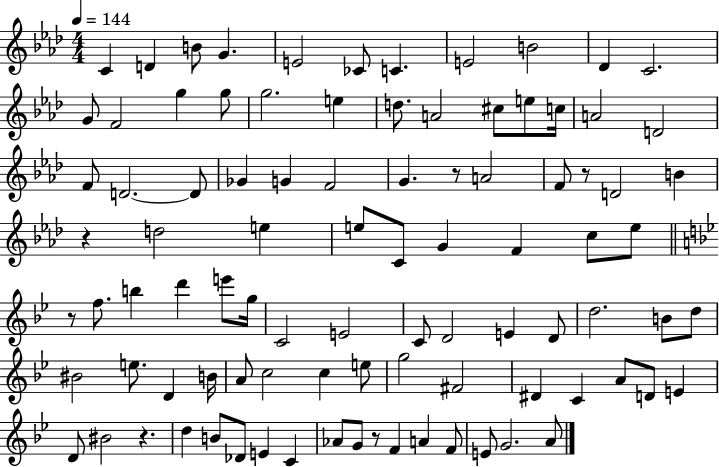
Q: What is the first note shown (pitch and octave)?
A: C4